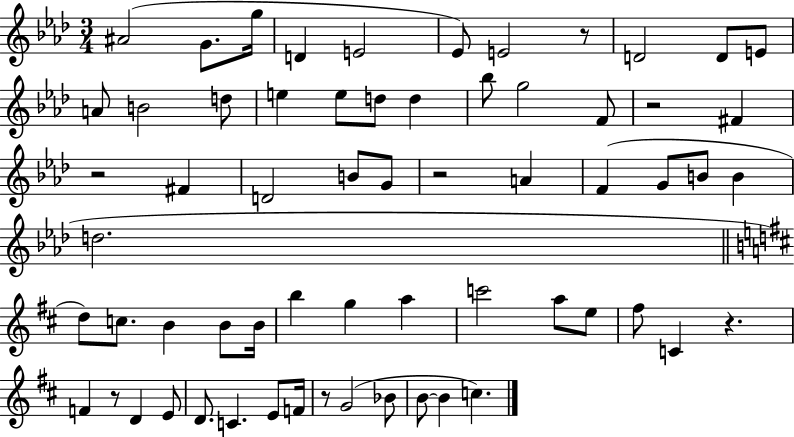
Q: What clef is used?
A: treble